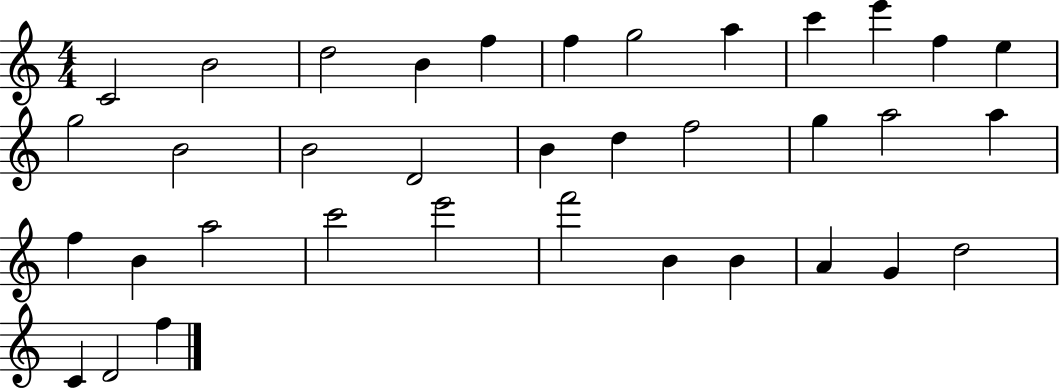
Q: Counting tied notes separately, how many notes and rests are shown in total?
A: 36